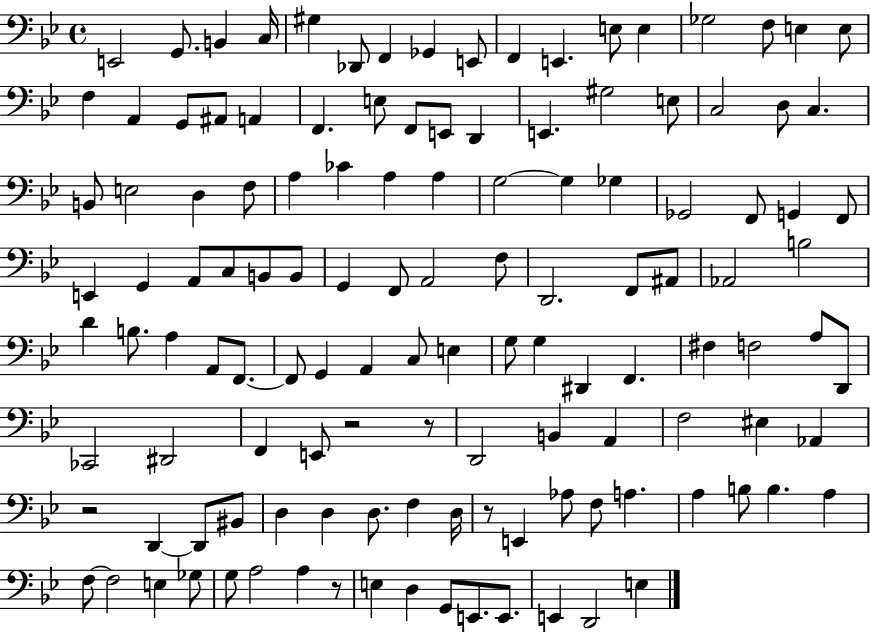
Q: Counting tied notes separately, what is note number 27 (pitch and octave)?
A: D2